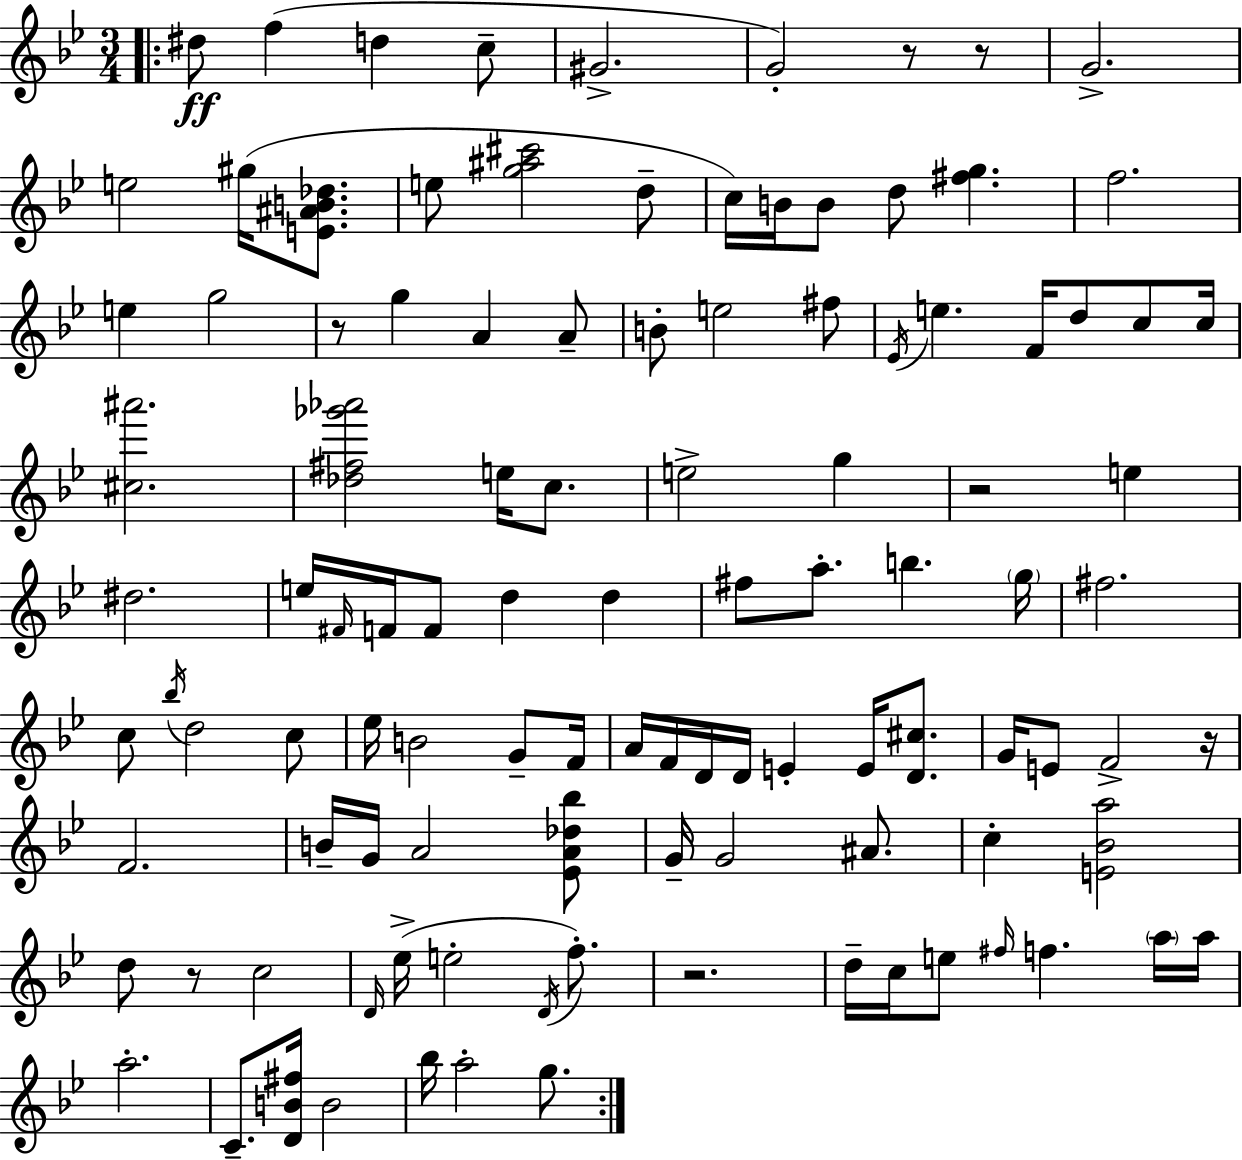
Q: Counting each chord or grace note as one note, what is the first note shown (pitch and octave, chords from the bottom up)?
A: D#5